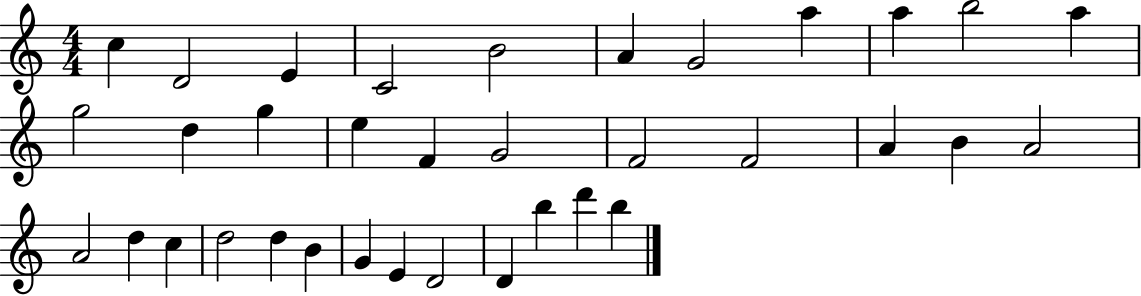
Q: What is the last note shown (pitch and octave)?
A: B5